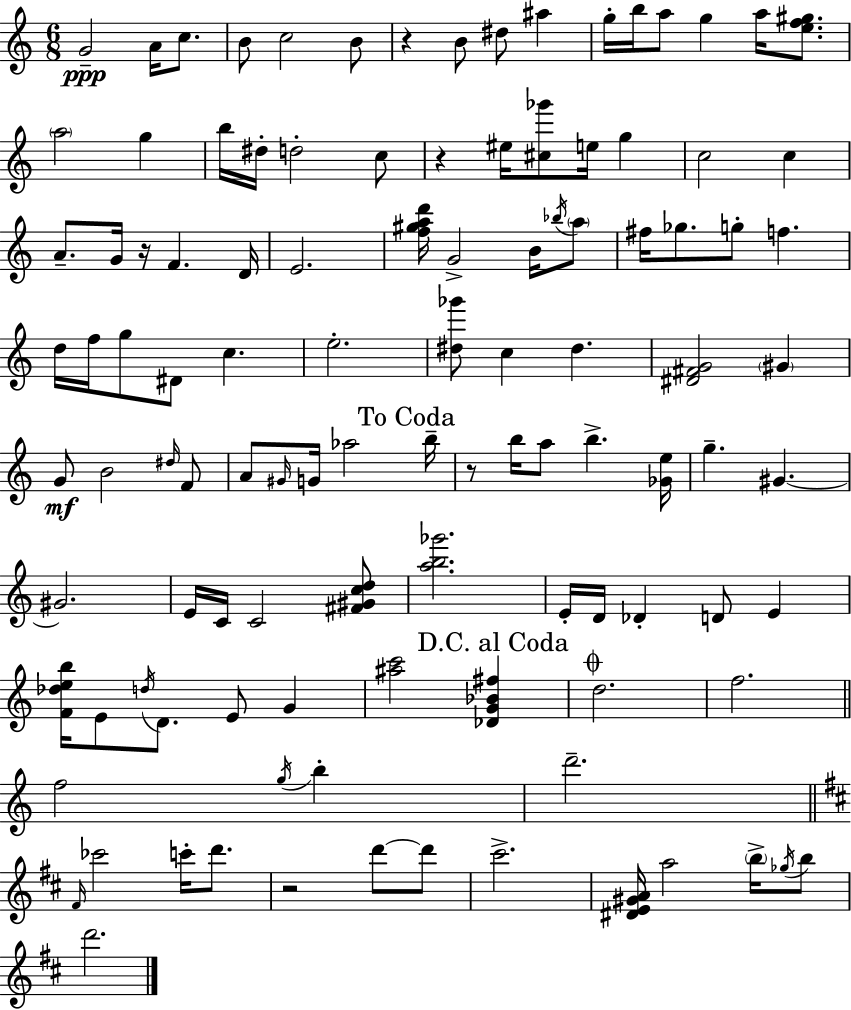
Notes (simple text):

G4/h A4/s C5/e. B4/e C5/h B4/e R/q B4/e D#5/e A#5/q G5/s B5/s A5/e G5/q A5/s [E5,F5,G#5]/e. A5/h G5/q B5/s D#5/s D5/h C5/e R/q E#5/s [C#5,Gb6]/e E5/s G5/q C5/h C5/q A4/e. G4/s R/s F4/q. D4/s E4/h. [F5,G#5,A5,D6]/s G4/h B4/s {Bb5/s} A5/e F#5/s Gb5/e. G5/e F5/q. D5/s F5/s G5/e D#4/e C5/q. E5/h. [D#5,Gb6]/e C5/q D#5/q. [D#4,F#4,G4]/h G#4/q G4/e B4/h {D#5/s} F4/e A4/e {G#4/s} G4/s Ab5/h B5/s R/e B5/s A5/e B5/q. [Gb4,E5]/s G5/q. G#4/q. G#4/h. E4/s C4/s C4/h [F#4,G#4,C5,D5]/e [A5,B5,Gb6]/h. E4/s D4/s Db4/q D4/e E4/q [F4,Db5,E5,B5]/s E4/e {D5/s} D4/e. E4/e G4/q [A#5,C6]/h [Db4,G4,Bb4,F#5]/q D5/h. F5/h. F5/h {G5/s} B5/q D6/h. {F#4/s} Cb6/h C6/s D6/e. R/h D6/e D6/e C#6/h. [D#4,E4,G#4,A4]/s A5/h B5/s {Gb5/s} B5/e D6/h.